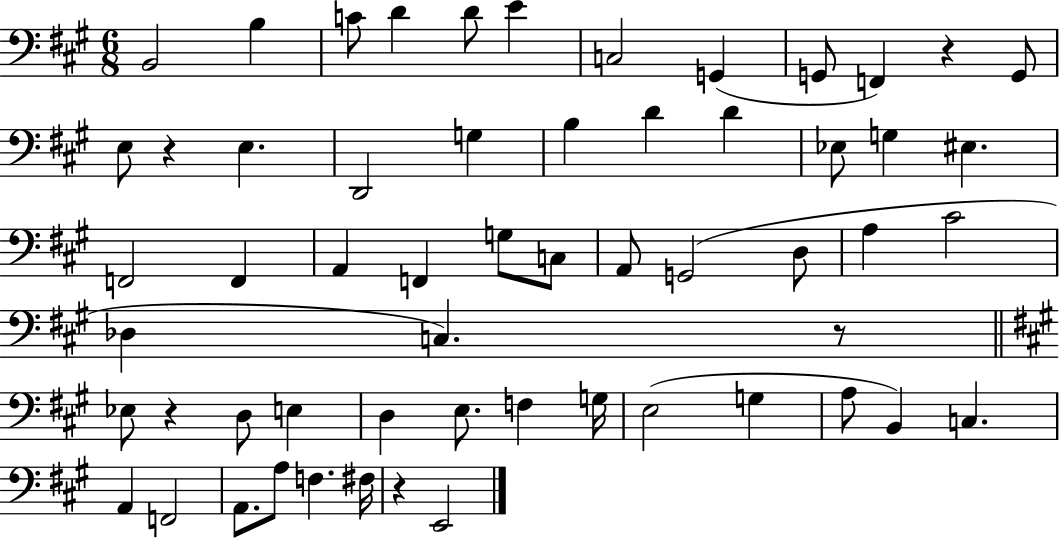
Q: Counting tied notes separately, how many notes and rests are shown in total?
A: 58